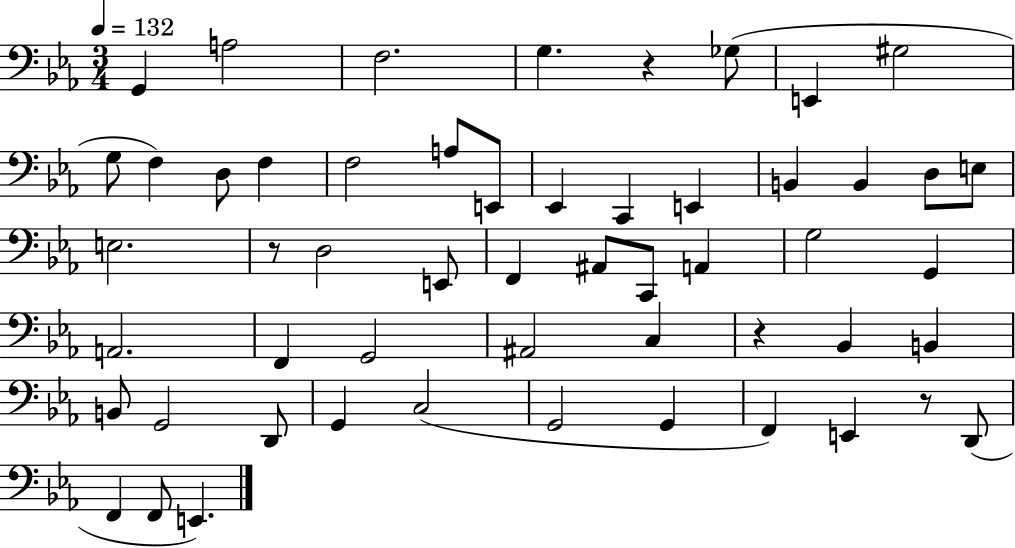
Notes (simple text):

G2/q A3/h F3/h. G3/q. R/q Gb3/e E2/q G#3/h G3/e F3/q D3/e F3/q F3/h A3/e E2/e Eb2/q C2/q E2/q B2/q B2/q D3/e E3/e E3/h. R/e D3/h E2/e F2/q A#2/e C2/e A2/q G3/h G2/q A2/h. F2/q G2/h A#2/h C3/q R/q Bb2/q B2/q B2/e G2/h D2/e G2/q C3/h G2/h G2/q F2/q E2/q R/e D2/e F2/q F2/e E2/q.